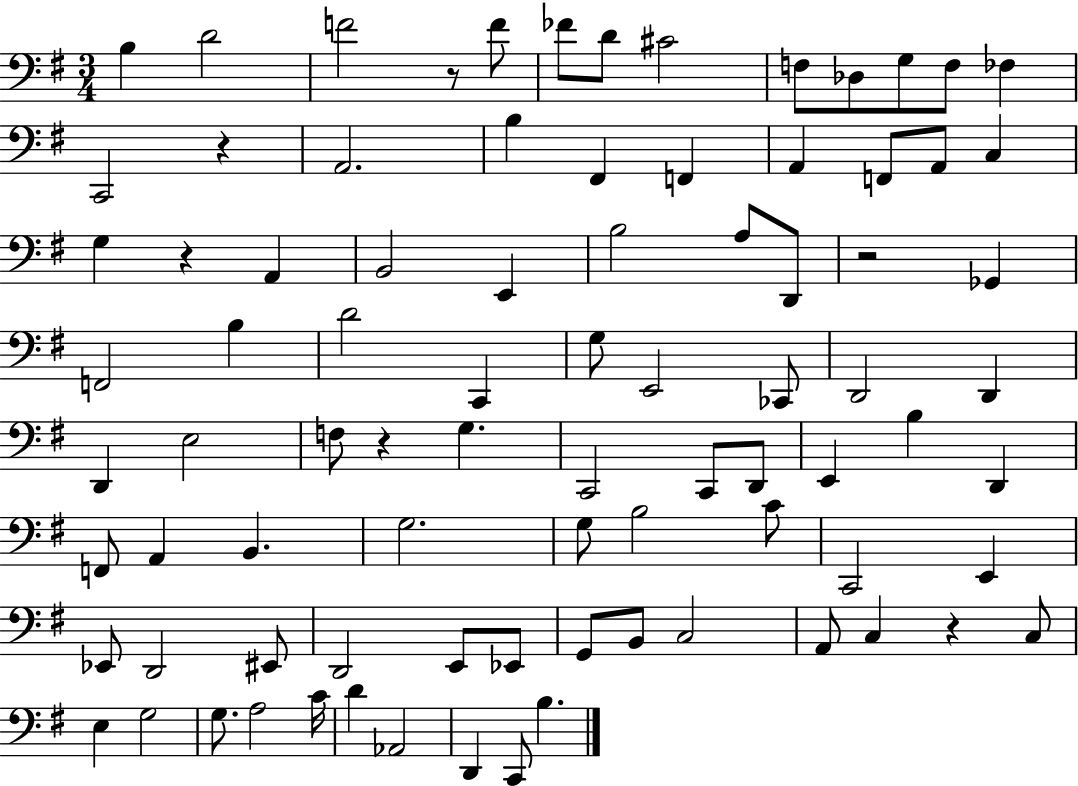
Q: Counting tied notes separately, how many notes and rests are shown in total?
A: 85